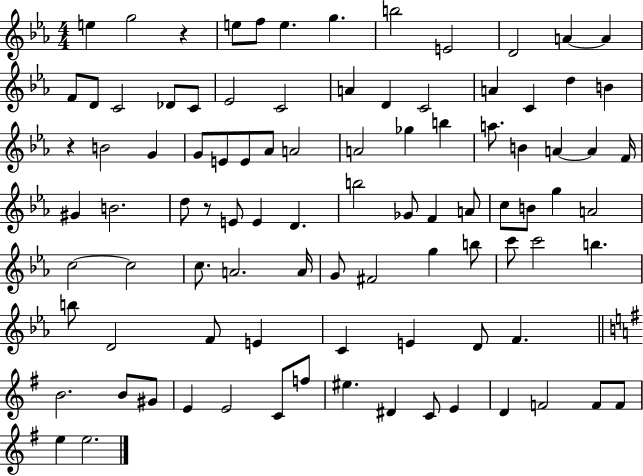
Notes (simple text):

E5/q G5/h R/q E5/e F5/e E5/q. G5/q. B5/h E4/h D4/h A4/q A4/q F4/e D4/e C4/h Db4/e C4/e Eb4/h C4/h A4/q D4/q C4/h A4/q C4/q D5/q B4/q R/q B4/h G4/q G4/e E4/e E4/e Ab4/e A4/h A4/h Gb5/q B5/q A5/e. B4/q A4/q A4/q F4/s G#4/q B4/h. D5/e R/e E4/e E4/q D4/q. B5/h Gb4/e F4/q A4/e C5/e B4/e G5/q A4/h C5/h C5/h C5/e. A4/h. A4/s G4/e F#4/h G5/q B5/e C6/e C6/h B5/q. B5/e D4/h F4/e E4/q C4/q E4/q D4/e F4/q. B4/h. B4/e G#4/e E4/q E4/h C4/e F5/e E#5/q. D#4/q C4/e E4/q D4/q F4/h F4/e F4/e E5/q E5/h.